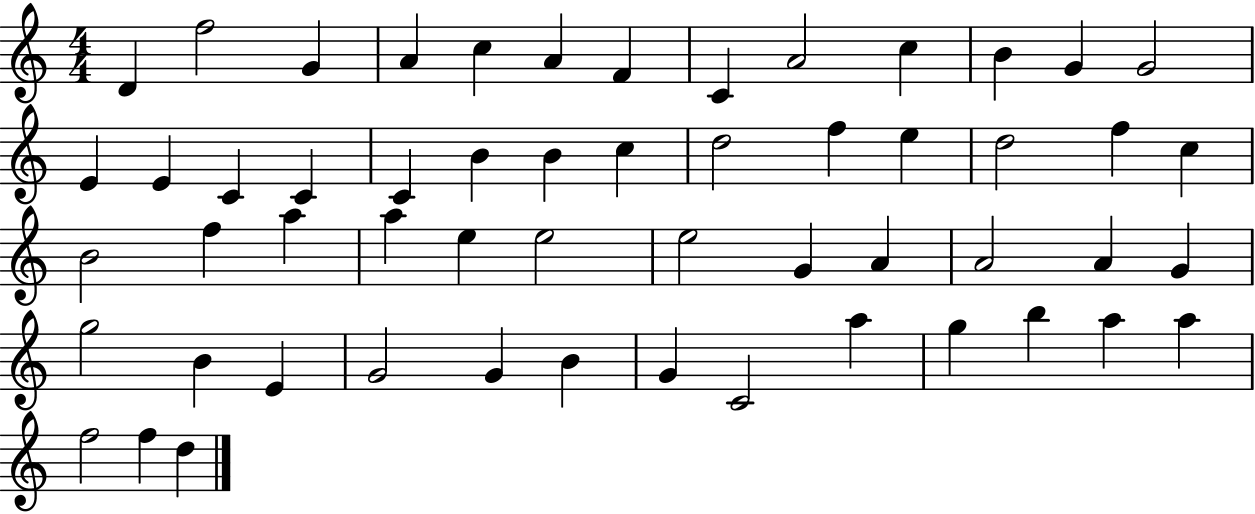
D4/q F5/h G4/q A4/q C5/q A4/q F4/q C4/q A4/h C5/q B4/q G4/q G4/h E4/q E4/q C4/q C4/q C4/q B4/q B4/q C5/q D5/h F5/q E5/q D5/h F5/q C5/q B4/h F5/q A5/q A5/q E5/q E5/h E5/h G4/q A4/q A4/h A4/q G4/q G5/h B4/q E4/q G4/h G4/q B4/q G4/q C4/h A5/q G5/q B5/q A5/q A5/q F5/h F5/q D5/q